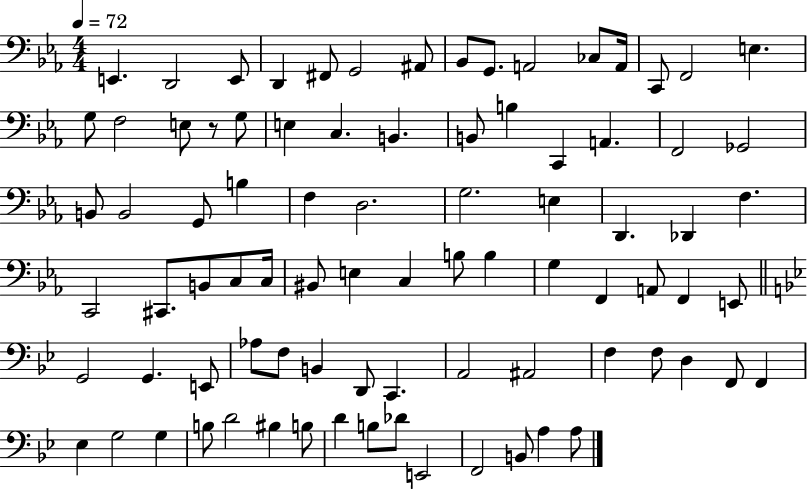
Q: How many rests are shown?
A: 1